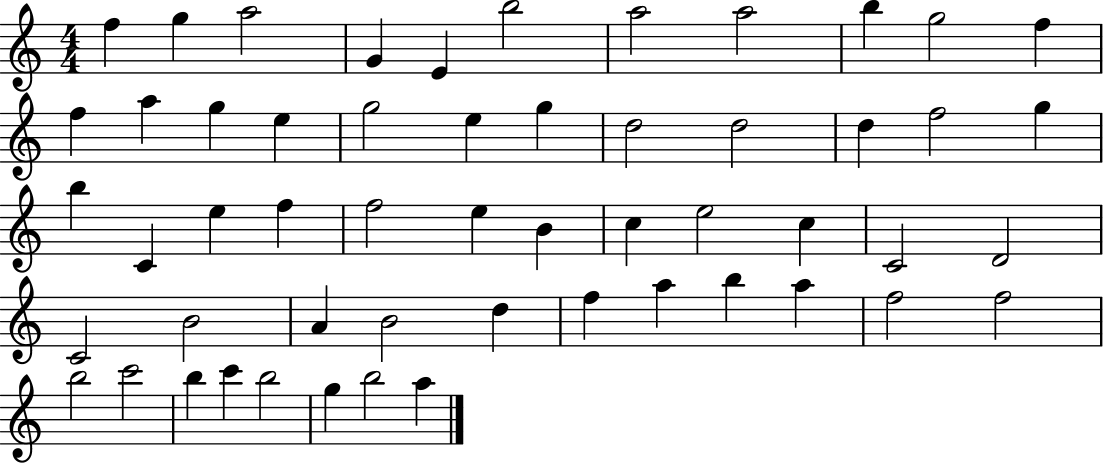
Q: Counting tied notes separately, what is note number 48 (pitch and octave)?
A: C6